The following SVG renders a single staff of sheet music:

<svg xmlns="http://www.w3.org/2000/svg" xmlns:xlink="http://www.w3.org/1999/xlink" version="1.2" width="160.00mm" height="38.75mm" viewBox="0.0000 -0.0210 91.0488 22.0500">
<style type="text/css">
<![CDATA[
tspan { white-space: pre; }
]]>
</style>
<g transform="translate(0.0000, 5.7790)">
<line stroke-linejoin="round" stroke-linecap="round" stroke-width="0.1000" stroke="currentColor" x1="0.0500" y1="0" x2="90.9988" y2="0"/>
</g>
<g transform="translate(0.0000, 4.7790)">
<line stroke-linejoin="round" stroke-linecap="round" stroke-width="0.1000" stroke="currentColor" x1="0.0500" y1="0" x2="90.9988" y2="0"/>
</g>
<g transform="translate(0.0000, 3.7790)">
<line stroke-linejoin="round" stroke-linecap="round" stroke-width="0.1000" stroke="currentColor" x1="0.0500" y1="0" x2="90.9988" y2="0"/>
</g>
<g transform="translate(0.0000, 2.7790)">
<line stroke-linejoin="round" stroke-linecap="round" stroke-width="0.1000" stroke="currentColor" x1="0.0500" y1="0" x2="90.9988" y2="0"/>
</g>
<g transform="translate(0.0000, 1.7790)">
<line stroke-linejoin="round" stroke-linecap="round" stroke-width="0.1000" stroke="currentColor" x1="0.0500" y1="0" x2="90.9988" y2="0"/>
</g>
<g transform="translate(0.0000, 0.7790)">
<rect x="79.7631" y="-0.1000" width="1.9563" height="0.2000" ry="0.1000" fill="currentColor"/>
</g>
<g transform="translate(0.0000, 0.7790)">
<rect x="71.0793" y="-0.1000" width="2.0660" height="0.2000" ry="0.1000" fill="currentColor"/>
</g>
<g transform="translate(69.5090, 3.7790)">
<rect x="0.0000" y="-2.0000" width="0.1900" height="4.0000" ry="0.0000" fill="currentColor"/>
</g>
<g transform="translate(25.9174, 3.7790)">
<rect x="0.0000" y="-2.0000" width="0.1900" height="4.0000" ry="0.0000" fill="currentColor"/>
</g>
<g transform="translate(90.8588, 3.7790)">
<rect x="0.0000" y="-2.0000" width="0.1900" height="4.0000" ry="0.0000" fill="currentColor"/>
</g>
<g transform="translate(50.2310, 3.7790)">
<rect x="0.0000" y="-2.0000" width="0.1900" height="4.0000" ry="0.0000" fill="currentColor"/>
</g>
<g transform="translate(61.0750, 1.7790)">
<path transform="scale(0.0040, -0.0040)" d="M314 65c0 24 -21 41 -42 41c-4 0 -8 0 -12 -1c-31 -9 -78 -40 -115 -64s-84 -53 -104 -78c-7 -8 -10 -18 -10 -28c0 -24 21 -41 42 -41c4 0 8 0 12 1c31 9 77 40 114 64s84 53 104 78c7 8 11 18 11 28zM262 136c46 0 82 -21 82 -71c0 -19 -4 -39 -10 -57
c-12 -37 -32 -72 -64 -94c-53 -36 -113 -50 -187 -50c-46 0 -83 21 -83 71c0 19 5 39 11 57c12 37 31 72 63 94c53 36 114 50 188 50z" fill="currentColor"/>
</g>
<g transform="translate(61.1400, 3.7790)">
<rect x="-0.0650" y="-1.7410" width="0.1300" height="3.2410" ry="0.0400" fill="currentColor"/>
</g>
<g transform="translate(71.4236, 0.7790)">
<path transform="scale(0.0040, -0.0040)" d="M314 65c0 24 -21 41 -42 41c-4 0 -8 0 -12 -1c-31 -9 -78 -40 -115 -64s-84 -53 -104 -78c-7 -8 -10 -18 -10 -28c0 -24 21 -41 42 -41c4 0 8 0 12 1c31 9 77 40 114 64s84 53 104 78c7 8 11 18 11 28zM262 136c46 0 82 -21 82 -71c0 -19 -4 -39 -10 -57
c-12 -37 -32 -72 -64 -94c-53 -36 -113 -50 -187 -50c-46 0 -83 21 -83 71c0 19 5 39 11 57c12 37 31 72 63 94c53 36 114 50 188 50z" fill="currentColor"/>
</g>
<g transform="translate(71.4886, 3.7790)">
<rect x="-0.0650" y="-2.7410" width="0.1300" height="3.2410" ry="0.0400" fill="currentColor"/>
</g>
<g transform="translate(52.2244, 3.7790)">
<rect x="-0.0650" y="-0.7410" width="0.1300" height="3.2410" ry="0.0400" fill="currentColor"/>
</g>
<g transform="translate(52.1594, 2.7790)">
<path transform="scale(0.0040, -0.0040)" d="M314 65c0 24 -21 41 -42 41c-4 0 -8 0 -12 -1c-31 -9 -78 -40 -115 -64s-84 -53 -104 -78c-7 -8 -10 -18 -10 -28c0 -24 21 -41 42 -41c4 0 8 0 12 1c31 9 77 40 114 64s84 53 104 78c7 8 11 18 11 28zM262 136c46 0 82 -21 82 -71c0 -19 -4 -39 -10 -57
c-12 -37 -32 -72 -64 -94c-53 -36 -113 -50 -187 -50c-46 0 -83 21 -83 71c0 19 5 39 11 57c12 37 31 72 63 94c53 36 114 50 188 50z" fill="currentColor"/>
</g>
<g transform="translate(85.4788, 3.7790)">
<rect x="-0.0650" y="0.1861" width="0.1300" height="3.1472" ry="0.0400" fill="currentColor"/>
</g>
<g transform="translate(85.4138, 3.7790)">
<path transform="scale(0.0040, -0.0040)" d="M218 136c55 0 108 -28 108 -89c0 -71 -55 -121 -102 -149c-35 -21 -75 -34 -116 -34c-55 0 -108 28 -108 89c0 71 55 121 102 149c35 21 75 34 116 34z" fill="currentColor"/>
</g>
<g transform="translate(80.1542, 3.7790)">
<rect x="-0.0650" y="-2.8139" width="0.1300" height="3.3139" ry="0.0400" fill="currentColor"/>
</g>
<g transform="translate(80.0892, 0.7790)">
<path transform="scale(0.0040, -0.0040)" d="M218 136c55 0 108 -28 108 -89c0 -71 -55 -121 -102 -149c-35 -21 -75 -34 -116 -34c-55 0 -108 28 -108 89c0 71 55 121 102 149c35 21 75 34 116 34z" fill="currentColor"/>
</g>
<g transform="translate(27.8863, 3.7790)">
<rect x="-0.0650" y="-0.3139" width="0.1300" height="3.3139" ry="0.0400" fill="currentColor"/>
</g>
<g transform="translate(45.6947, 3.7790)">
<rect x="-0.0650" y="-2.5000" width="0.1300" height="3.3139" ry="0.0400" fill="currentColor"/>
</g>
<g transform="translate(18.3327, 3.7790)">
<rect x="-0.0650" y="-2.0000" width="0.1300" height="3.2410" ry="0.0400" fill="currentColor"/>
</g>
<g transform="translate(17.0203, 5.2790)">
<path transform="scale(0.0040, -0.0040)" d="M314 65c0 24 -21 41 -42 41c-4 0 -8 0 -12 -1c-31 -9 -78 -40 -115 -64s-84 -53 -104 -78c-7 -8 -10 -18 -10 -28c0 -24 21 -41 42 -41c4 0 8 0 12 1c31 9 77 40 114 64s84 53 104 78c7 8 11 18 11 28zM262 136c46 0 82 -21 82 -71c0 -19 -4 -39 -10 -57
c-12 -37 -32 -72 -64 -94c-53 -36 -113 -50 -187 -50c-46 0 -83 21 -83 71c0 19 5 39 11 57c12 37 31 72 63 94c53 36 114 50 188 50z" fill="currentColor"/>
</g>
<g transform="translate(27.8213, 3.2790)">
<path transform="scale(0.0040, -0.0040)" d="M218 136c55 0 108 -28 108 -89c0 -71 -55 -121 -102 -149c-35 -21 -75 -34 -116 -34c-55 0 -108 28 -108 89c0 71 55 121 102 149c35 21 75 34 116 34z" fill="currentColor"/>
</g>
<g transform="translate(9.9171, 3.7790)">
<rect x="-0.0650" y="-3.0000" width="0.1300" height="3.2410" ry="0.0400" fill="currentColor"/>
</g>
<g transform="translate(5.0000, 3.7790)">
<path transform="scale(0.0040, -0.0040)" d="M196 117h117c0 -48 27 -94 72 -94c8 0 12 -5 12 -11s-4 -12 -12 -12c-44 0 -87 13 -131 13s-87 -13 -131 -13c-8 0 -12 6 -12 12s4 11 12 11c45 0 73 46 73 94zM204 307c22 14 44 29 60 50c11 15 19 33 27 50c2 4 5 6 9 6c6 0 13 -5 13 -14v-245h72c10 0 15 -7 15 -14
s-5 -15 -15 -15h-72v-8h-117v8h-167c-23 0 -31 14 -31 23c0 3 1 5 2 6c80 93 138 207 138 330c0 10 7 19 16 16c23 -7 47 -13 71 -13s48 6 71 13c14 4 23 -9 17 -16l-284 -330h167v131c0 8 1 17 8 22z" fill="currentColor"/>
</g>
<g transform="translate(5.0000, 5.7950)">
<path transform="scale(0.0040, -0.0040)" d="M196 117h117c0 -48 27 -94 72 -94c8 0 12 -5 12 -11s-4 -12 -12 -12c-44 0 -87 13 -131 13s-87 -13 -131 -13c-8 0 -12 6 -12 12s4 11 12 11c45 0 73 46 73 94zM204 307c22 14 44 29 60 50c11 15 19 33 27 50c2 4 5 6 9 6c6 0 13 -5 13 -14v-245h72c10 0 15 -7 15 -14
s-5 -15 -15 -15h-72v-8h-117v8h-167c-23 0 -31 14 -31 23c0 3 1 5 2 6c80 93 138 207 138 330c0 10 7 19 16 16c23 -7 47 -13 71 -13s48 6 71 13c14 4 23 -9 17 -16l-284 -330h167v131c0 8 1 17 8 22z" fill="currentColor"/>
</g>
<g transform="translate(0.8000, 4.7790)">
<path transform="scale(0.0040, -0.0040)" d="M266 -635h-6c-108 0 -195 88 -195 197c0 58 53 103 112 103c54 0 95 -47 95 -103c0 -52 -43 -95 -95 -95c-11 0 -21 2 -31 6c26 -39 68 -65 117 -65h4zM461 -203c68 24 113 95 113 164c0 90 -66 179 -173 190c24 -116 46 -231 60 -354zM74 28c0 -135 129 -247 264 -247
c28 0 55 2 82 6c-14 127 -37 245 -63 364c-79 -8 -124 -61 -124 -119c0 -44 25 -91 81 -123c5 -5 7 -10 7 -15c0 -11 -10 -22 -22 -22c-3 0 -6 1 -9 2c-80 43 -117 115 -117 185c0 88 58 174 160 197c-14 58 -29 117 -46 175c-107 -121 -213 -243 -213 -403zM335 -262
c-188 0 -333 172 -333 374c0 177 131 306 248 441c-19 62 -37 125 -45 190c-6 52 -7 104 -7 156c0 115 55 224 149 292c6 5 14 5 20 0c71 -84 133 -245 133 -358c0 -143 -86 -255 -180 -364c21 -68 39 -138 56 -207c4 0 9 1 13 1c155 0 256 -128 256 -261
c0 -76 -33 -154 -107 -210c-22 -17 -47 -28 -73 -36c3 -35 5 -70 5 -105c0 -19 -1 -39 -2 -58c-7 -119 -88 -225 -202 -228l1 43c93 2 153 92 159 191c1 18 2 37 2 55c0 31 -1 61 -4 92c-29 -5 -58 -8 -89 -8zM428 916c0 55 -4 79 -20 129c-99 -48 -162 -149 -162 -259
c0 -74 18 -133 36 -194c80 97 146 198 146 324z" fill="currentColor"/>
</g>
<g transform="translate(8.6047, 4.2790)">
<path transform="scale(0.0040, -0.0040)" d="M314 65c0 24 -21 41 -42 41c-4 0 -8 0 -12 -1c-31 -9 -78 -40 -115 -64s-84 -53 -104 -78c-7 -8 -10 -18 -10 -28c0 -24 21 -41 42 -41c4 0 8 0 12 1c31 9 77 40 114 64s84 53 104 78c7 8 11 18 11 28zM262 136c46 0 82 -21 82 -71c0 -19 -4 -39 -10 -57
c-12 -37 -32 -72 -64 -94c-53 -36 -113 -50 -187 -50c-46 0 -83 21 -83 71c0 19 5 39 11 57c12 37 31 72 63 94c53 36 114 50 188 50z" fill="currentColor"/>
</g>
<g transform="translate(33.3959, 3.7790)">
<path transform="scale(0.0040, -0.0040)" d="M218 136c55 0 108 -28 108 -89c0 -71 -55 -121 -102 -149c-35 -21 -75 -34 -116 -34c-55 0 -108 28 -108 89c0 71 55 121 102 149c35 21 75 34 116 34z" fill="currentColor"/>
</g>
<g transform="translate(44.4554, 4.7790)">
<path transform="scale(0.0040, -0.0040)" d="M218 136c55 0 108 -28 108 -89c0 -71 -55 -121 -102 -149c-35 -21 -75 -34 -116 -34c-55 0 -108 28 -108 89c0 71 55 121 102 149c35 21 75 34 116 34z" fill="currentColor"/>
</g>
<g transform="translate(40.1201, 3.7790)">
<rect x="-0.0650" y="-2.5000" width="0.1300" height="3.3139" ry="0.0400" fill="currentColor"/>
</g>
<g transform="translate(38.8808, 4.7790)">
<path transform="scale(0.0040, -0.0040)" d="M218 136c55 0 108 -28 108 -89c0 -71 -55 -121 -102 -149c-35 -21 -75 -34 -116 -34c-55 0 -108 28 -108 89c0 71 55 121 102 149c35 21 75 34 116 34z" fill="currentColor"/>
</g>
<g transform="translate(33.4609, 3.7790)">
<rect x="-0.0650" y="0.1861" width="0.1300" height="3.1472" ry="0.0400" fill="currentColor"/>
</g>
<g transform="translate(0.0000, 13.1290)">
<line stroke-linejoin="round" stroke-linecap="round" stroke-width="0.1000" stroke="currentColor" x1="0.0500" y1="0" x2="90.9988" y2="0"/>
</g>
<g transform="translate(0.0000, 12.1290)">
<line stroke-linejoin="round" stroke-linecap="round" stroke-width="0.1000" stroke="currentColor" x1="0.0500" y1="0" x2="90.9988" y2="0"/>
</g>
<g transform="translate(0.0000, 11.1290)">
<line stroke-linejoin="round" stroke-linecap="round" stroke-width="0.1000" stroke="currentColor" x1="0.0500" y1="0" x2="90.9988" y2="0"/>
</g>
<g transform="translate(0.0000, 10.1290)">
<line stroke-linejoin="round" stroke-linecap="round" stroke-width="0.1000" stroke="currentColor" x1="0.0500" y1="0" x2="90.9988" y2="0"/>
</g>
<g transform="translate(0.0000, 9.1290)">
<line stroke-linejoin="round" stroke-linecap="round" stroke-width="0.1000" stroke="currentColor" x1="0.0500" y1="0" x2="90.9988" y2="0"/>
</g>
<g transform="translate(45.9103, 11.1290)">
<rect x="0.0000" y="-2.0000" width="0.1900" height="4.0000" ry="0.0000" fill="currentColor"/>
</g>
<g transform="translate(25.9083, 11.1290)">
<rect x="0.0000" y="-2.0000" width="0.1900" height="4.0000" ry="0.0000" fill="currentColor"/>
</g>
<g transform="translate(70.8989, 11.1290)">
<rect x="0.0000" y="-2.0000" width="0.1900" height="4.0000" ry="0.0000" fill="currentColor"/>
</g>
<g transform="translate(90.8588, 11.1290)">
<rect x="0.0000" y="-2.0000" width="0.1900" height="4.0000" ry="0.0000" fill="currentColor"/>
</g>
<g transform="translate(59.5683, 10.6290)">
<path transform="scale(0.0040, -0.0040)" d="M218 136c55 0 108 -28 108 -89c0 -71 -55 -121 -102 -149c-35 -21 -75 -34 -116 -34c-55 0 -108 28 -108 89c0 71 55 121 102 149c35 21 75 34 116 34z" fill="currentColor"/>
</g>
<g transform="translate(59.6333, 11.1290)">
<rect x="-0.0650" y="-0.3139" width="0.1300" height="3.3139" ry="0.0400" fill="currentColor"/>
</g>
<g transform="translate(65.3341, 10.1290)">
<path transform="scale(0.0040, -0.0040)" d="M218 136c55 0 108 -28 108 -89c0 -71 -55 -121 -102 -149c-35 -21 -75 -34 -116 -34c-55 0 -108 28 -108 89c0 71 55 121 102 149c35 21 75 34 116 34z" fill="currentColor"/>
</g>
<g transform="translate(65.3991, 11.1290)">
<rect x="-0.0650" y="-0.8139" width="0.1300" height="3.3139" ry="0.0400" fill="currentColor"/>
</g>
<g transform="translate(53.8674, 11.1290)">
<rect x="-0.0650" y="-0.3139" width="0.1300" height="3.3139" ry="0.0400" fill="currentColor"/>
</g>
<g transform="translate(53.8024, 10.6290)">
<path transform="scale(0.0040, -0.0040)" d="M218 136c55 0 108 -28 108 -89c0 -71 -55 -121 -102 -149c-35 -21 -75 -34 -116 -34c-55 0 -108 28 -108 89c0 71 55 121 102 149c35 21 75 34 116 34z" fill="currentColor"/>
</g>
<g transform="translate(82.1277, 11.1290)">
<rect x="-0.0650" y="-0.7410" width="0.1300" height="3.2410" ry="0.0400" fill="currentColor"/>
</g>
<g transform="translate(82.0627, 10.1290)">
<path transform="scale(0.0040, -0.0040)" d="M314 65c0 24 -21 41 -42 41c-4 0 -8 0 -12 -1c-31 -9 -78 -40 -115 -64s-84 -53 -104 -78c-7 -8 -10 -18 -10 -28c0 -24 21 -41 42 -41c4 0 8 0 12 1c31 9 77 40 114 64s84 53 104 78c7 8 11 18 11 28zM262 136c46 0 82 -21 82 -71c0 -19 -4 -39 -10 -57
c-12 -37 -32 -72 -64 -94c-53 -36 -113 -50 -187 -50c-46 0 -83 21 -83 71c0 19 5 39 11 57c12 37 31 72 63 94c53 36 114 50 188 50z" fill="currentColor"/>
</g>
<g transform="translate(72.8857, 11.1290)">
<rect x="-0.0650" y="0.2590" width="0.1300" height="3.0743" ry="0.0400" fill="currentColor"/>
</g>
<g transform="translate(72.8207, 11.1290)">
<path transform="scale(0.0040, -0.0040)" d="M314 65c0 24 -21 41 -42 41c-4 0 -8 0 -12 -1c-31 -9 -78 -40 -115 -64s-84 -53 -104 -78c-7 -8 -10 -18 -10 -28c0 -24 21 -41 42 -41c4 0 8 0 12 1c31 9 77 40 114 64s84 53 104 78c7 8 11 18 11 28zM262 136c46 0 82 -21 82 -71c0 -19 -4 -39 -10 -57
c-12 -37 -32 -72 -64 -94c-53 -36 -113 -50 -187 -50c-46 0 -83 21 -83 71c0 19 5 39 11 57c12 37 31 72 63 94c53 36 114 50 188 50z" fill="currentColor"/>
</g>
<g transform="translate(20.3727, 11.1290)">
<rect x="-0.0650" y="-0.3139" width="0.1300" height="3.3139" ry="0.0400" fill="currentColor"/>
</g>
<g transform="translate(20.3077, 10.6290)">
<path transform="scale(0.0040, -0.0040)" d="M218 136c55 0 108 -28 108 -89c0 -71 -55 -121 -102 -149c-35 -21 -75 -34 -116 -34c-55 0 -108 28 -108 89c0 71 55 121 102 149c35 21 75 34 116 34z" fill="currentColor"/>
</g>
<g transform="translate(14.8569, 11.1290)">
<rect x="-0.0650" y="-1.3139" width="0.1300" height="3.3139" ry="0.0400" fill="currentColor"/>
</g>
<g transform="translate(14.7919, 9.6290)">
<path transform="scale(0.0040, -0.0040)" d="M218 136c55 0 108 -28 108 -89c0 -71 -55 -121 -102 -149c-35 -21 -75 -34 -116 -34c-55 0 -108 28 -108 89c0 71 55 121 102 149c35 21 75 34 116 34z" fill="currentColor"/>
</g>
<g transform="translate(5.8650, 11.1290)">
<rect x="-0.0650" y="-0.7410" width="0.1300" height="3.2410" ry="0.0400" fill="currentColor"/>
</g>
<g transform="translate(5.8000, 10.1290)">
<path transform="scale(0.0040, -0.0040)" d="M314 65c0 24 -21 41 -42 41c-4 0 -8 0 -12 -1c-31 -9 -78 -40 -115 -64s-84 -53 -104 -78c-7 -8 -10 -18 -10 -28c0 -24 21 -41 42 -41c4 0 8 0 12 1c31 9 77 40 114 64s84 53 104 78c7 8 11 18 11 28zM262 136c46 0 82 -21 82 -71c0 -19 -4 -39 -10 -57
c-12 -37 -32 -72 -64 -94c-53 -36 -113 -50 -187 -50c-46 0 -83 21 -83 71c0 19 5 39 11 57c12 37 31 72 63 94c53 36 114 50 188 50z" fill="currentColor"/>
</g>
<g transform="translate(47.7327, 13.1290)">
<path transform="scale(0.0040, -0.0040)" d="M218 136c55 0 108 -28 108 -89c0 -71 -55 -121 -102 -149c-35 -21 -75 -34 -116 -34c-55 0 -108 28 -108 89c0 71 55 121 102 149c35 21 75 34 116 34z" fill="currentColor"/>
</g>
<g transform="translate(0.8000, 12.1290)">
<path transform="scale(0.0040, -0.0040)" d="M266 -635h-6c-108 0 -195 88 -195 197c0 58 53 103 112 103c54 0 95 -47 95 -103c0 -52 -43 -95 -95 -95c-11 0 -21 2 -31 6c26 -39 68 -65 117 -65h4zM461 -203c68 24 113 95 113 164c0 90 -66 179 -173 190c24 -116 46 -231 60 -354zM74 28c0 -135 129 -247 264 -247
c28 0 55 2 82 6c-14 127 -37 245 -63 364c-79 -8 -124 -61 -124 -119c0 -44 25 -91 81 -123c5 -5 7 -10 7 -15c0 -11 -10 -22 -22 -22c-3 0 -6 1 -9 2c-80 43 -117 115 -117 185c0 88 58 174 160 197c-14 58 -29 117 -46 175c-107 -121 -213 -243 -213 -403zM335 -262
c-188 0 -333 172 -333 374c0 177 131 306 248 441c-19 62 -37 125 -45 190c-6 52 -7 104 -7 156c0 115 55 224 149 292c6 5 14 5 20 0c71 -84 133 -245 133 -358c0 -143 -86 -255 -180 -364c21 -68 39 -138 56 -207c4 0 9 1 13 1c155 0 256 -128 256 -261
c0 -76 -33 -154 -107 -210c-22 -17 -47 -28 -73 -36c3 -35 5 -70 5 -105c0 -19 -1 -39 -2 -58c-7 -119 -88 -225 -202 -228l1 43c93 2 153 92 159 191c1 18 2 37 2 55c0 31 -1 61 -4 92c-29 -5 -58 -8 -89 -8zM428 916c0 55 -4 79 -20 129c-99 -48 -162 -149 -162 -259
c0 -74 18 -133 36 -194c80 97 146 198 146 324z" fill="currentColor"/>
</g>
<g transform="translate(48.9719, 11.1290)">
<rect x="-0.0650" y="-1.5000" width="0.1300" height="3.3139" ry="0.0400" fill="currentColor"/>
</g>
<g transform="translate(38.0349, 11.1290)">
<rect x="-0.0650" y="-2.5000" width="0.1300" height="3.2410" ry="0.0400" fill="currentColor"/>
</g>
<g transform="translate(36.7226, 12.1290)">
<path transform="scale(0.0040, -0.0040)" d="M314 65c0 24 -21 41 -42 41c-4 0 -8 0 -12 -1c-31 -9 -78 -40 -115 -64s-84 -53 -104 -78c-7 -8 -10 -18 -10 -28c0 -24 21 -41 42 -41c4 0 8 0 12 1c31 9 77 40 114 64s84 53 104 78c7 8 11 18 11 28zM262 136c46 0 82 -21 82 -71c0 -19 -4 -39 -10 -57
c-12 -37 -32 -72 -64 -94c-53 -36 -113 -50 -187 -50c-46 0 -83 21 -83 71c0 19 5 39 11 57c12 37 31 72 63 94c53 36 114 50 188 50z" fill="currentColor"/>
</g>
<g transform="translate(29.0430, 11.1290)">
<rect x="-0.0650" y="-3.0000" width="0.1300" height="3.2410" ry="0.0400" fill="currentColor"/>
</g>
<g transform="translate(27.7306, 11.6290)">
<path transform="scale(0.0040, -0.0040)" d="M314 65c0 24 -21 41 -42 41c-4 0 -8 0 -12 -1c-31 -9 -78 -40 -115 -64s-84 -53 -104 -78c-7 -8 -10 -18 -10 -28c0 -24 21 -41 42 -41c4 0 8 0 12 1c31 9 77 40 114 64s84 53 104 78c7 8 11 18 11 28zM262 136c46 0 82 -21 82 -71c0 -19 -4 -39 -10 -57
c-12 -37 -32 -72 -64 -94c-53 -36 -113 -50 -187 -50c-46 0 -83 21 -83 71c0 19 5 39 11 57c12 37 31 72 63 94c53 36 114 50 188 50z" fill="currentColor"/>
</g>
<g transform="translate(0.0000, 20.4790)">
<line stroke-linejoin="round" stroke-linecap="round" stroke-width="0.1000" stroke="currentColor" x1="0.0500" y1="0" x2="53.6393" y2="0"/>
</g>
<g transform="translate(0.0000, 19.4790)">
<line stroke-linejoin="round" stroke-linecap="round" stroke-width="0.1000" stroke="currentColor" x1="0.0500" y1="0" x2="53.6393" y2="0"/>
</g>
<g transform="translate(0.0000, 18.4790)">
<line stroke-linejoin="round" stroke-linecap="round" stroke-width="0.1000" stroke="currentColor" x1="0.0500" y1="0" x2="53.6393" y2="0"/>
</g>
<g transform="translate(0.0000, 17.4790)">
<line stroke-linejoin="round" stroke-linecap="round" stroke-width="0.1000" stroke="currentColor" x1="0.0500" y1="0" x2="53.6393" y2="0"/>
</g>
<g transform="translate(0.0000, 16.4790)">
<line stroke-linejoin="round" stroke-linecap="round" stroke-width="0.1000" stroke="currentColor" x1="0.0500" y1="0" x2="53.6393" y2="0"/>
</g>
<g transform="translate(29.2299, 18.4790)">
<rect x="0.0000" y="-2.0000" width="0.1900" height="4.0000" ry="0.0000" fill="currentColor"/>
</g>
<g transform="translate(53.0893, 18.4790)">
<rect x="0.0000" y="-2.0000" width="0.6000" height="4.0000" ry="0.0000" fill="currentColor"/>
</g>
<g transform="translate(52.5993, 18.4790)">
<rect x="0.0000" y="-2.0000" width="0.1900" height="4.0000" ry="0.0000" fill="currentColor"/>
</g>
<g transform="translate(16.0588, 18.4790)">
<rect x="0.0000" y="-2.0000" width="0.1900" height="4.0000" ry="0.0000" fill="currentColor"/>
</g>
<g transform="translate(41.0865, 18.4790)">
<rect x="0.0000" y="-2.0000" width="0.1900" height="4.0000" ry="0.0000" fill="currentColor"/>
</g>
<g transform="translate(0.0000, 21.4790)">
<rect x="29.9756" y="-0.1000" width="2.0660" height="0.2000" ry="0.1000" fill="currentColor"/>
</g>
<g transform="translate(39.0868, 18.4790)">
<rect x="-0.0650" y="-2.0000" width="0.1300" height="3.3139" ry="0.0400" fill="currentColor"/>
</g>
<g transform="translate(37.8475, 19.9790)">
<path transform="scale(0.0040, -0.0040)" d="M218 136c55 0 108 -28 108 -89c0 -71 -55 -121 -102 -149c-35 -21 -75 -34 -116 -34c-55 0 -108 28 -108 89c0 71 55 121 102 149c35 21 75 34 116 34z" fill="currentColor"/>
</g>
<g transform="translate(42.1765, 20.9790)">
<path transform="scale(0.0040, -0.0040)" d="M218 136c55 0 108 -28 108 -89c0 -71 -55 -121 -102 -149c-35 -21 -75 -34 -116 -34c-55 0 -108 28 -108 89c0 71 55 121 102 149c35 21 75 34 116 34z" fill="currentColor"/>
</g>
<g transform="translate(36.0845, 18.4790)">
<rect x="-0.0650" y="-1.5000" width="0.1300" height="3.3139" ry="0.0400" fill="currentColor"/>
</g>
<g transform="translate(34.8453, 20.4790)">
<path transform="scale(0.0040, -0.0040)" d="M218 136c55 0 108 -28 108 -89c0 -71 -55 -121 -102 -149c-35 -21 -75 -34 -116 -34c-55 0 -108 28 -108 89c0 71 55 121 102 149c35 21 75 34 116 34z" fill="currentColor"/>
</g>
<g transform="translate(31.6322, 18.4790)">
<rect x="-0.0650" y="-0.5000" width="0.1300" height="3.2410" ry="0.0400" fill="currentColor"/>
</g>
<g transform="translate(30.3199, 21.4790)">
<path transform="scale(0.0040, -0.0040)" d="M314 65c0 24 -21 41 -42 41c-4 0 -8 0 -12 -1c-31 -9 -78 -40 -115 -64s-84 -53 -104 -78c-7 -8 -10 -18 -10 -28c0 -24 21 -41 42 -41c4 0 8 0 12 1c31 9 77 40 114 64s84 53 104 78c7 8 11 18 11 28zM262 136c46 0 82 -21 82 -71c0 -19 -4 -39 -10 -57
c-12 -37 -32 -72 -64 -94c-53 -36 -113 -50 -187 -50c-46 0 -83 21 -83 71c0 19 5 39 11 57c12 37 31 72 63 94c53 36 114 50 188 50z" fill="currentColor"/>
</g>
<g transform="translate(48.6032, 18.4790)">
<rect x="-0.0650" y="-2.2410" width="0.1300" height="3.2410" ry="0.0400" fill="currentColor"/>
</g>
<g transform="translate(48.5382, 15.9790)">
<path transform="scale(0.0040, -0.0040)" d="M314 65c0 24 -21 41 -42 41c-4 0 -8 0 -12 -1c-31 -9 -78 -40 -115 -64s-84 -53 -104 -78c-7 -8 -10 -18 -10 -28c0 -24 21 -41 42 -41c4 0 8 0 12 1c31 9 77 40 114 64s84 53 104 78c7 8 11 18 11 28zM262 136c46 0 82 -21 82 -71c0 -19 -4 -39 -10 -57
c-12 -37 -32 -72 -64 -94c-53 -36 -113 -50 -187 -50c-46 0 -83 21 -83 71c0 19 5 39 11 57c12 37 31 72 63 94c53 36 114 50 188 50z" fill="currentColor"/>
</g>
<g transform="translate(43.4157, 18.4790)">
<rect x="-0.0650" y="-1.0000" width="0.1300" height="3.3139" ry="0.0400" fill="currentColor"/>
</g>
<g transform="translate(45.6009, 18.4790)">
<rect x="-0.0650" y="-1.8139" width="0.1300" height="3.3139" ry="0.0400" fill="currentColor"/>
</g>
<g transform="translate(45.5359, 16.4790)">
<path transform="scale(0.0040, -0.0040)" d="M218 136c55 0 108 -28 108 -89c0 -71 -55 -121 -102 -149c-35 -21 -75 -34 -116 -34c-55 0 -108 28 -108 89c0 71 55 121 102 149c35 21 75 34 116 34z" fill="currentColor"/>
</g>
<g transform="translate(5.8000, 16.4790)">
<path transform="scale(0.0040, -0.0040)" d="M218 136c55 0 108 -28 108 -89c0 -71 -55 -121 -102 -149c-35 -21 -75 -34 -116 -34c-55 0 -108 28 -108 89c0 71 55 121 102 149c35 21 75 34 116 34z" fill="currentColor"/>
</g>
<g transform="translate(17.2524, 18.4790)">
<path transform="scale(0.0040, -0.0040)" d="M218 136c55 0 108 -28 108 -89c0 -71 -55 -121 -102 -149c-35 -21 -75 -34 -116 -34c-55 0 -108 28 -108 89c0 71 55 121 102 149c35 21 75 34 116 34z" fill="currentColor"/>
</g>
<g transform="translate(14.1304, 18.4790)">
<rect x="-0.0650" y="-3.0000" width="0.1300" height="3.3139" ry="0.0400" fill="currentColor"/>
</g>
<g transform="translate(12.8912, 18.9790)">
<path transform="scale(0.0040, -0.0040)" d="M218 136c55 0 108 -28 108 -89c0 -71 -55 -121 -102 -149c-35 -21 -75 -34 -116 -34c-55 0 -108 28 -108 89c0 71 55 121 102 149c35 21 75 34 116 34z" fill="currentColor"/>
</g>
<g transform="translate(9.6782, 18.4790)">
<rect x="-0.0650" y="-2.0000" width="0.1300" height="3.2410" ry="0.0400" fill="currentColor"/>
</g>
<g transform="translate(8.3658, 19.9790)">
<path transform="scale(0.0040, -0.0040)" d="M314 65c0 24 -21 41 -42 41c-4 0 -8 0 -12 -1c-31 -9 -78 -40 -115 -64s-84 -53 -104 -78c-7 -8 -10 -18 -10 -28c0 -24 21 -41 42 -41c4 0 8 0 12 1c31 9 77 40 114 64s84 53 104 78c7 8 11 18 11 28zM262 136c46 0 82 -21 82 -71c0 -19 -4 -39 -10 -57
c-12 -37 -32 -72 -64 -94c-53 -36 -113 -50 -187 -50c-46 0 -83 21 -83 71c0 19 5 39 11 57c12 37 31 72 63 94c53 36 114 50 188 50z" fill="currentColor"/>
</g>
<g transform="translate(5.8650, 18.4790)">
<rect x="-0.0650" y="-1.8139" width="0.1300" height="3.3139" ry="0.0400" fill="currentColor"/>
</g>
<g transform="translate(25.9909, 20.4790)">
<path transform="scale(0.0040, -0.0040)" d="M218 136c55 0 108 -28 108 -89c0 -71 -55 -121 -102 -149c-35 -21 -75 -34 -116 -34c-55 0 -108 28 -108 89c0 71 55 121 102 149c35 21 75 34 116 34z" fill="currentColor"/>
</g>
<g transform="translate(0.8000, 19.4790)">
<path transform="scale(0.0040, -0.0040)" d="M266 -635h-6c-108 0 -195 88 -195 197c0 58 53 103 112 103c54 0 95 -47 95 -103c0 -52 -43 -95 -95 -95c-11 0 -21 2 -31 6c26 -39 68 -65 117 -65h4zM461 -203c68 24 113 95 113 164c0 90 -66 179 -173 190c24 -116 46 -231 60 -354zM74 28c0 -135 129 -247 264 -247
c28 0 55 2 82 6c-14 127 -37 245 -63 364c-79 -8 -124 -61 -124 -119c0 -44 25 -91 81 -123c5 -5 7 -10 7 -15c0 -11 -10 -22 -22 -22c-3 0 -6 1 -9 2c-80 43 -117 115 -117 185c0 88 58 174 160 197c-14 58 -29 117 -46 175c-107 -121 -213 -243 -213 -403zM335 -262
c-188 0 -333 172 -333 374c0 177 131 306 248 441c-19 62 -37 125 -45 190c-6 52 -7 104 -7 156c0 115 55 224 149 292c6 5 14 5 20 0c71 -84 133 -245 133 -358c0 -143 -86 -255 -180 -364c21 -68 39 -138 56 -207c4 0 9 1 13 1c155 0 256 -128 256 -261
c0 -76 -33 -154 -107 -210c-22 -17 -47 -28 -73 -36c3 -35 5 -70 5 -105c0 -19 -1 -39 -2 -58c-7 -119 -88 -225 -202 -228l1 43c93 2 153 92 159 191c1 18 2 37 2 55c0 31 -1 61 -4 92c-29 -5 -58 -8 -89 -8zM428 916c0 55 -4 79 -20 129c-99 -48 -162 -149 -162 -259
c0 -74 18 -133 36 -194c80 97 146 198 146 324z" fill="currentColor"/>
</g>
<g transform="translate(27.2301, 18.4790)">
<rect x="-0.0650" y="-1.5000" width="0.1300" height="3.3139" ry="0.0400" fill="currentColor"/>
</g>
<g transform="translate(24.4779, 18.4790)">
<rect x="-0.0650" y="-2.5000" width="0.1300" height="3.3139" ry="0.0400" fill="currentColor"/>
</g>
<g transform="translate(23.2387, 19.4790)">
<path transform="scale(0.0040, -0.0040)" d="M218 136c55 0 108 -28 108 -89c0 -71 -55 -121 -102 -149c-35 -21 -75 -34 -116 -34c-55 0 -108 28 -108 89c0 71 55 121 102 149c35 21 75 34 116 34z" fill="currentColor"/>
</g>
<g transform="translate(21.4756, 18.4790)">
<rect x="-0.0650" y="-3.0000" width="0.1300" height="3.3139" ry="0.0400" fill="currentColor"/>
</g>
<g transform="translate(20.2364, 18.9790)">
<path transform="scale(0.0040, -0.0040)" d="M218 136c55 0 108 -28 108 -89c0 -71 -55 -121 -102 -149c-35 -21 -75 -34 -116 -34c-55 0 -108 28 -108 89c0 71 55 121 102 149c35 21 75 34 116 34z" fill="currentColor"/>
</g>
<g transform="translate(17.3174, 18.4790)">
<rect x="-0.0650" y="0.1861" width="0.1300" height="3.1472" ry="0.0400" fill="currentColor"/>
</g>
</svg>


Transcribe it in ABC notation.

X:1
T:
M:4/4
L:1/8
K:C
A4 F4 | c2 B2 G2 G2 | d4 f4 | a4 a2 B2 |
d4 e2 c2 | A4 G4 | E2 c2 c2 d2 | B4 d4 |
f2 F4 A2 | B2 A2 G2 E2 | C4 E2 F2 | D2 f2 g4 |]